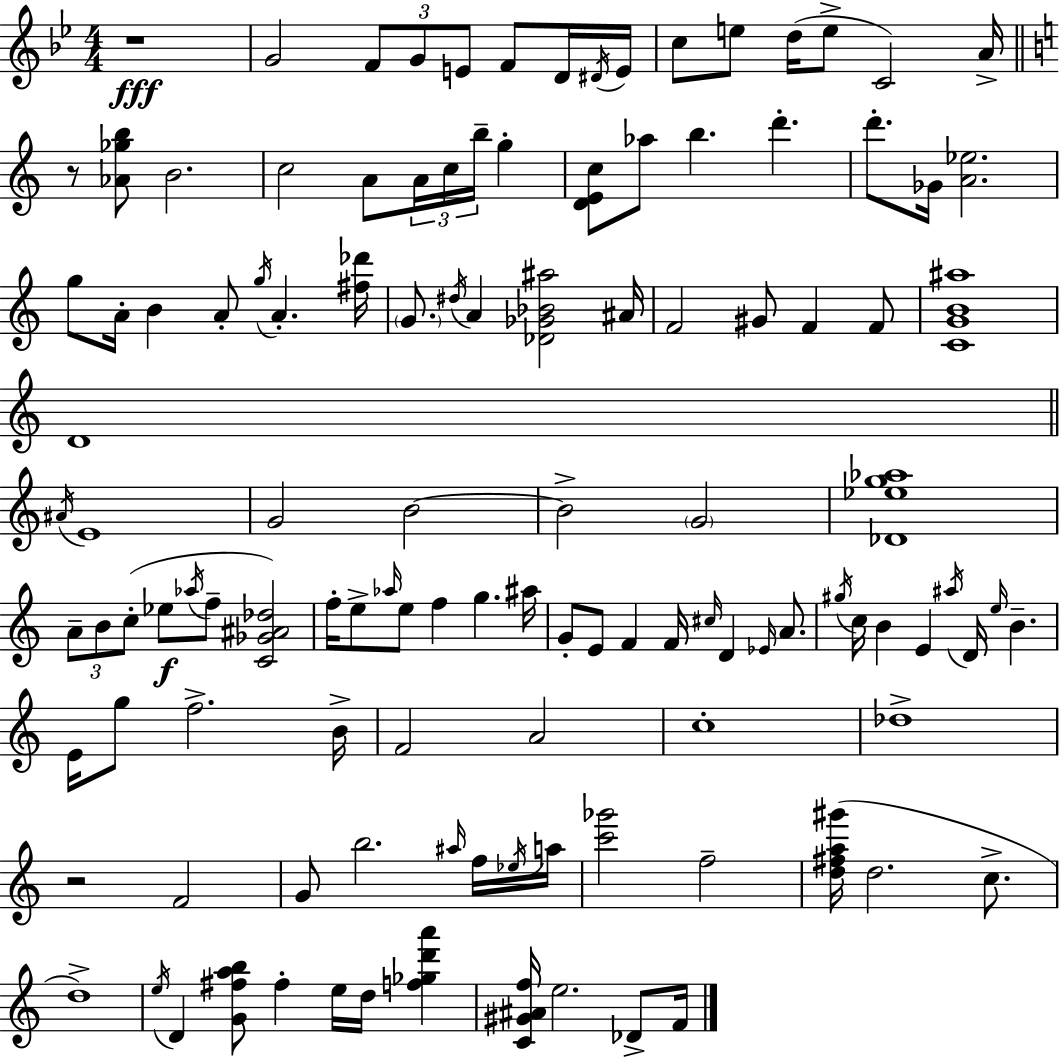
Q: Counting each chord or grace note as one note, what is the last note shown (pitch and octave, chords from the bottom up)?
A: F4